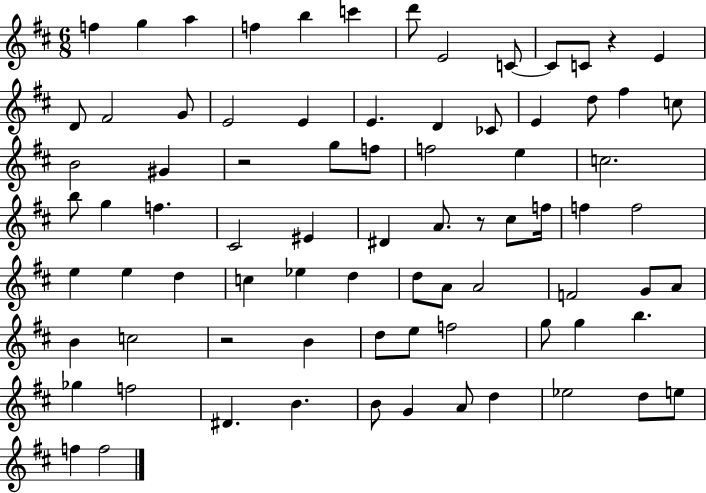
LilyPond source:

{
  \clef treble
  \numericTimeSignature
  \time 6/8
  \key d \major
  f''4 g''4 a''4 | f''4 b''4 c'''4 | d'''8 e'2 c'8~ | c'8 c'8 r4 e'4 | \break d'8 fis'2 g'8 | e'2 e'4 | e'4. d'4 ces'8 | e'4 d''8 fis''4 c''8 | \break b'2 gis'4 | r2 g''8 f''8 | f''2 e''4 | c''2. | \break b''8 g''4 f''4. | cis'2 eis'4 | dis'4 a'8. r8 cis''8 f''16 | f''4 f''2 | \break e''4 e''4 d''4 | c''4 ees''4 d''4 | d''8 a'8 a'2 | f'2 g'8 a'8 | \break b'4 c''2 | r2 b'4 | d''8 e''8 f''2 | g''8 g''4 b''4. | \break ges''4 f''2 | dis'4. b'4. | b'8 g'4 a'8 d''4 | ees''2 d''8 e''8 | \break f''4 f''2 | \bar "|."
}